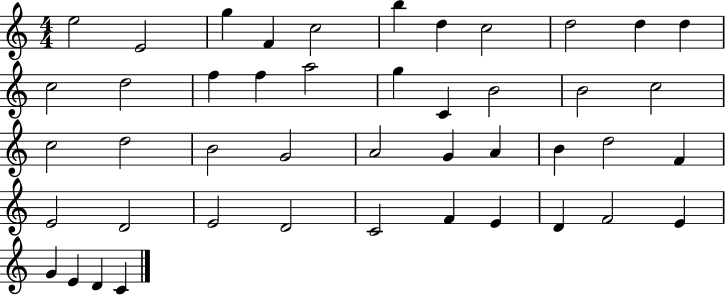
{
  \clef treble
  \numericTimeSignature
  \time 4/4
  \key c \major
  e''2 e'2 | g''4 f'4 c''2 | b''4 d''4 c''2 | d''2 d''4 d''4 | \break c''2 d''2 | f''4 f''4 a''2 | g''4 c'4 b'2 | b'2 c''2 | \break c''2 d''2 | b'2 g'2 | a'2 g'4 a'4 | b'4 d''2 f'4 | \break e'2 d'2 | e'2 d'2 | c'2 f'4 e'4 | d'4 f'2 e'4 | \break g'4 e'4 d'4 c'4 | \bar "|."
}